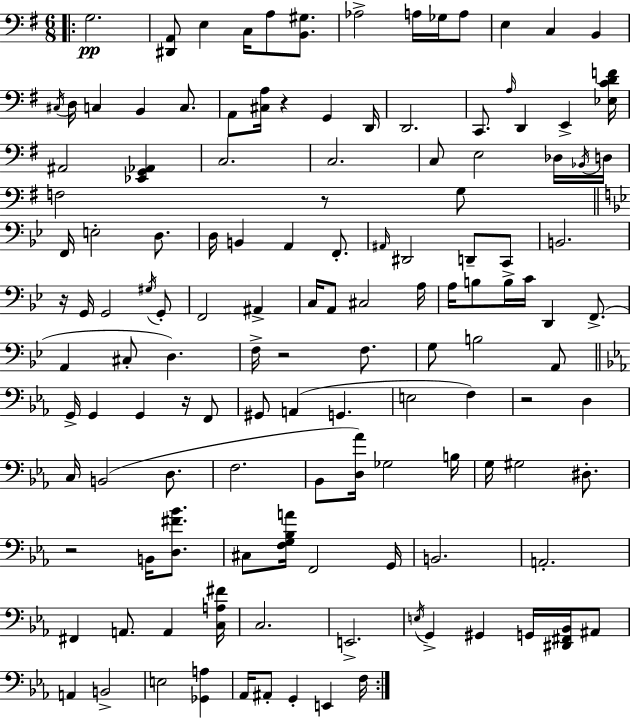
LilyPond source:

{
  \clef bass
  \numericTimeSignature
  \time 6/8
  \key g \major
  \repeat volta 2 { \bar ".|:" g2.\pp | <dis, a,>8 e4 c16 a8 <b, gis>8. | aes2-> a16 ges16 a8 | e4 c4 b,4 | \break \acciaccatura { cis16 } d16 c4 b,4 c8. | a,8 <cis a>16 r4 g,4 d,16 | d,2. | c,8. \grace { a16 } d,4 e,4-> <ees c' d' f'>16 | \break ais,2 <ees, g, aes,>4 | c2. | c2. | c8 e2 des16 \acciaccatura { bes,16 } d16 | \break f2 r8 g8 | \bar "||" \break \key bes \major f,16 e2-. d8. | d16 b,4 a,4 f,8.-. | \grace { ais,16 } dis,2 d,8-- c,8 | b,2. | \break r16 g,16 g,2 \acciaccatura { gis16 } g,8-. | f,2 ais,4-> | c16 a,8 cis2 a16 | a16 b8 b16-> c'16 d,4 f,8.->( | \break a,4 cis8-. d4.) | f16-> r2 f8. | g8 b2 a,8 | \bar "||" \break \key c \minor g,16-> g,4 g,4 r16 f,8 | gis,8 a,4( g,4. | e2 f4) | r2 d4 | \break c16 b,2( d8. | f2. | bes,8 <d aes'>16) ges2 b16 | g16 gis2 dis8.-. | \break r2 b,16 <d fis' bes'>8. | cis8 <f g bes a'>16 f,2 g,16 | b,2. | a,2.-. | \break fis,4 a,8. a,4 <c a fis'>16 | c2. | e,2.-> | \acciaccatura { e16 } g,4-> gis,4 g,16 <dis, fis, bes,>16 ais,8 | \break a,4 b,2-> | e2 <ges, a>4 | aes,16 ais,8-. g,4-. e,4 f16 | }
}